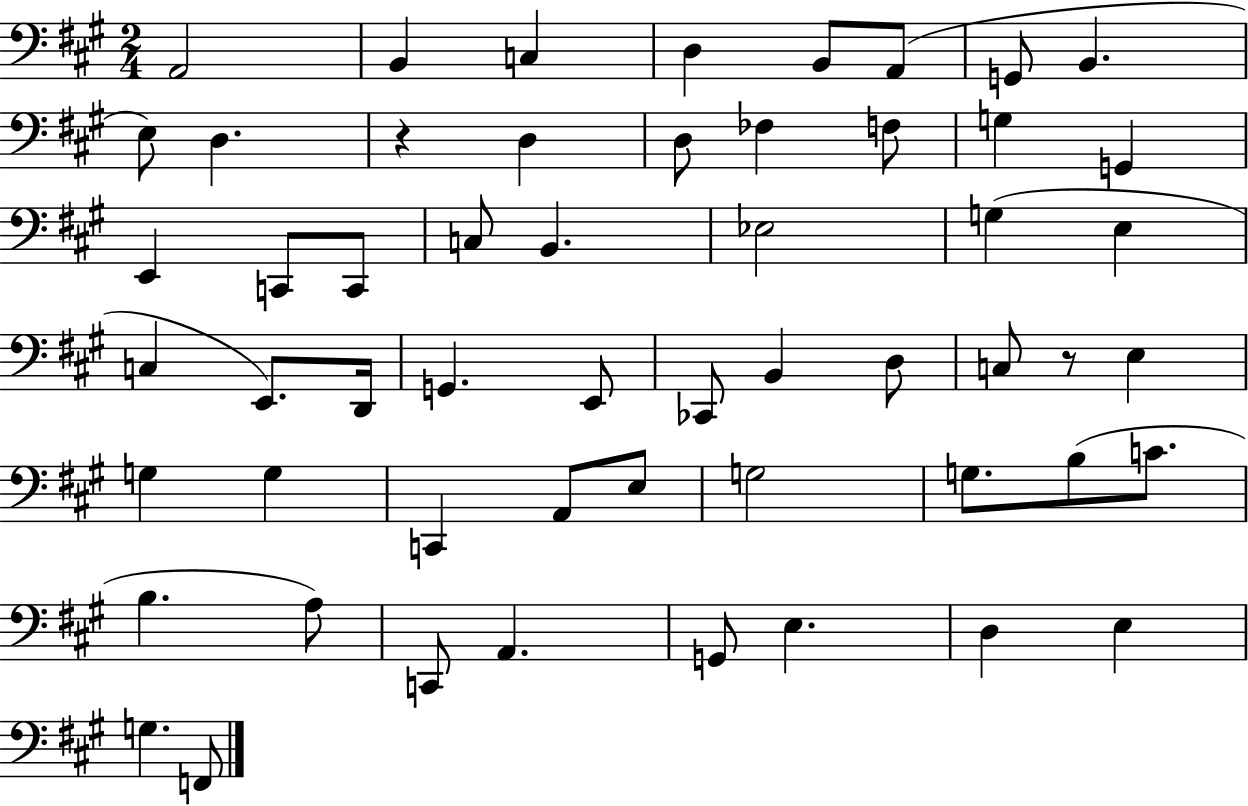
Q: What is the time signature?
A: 2/4